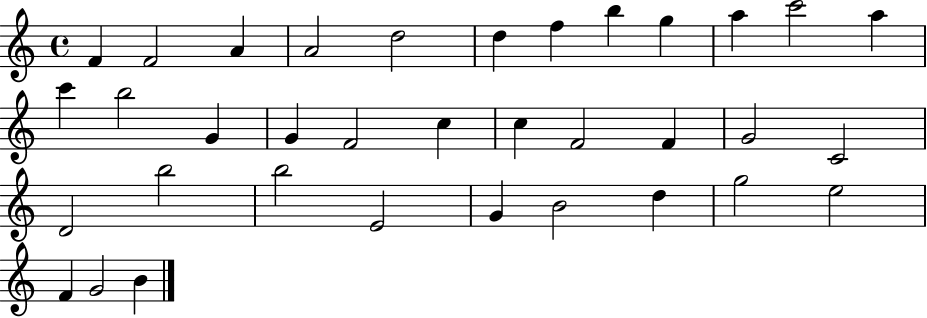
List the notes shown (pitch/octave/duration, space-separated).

F4/q F4/h A4/q A4/h D5/h D5/q F5/q B5/q G5/q A5/q C6/h A5/q C6/q B5/h G4/q G4/q F4/h C5/q C5/q F4/h F4/q G4/h C4/h D4/h B5/h B5/h E4/h G4/q B4/h D5/q G5/h E5/h F4/q G4/h B4/q